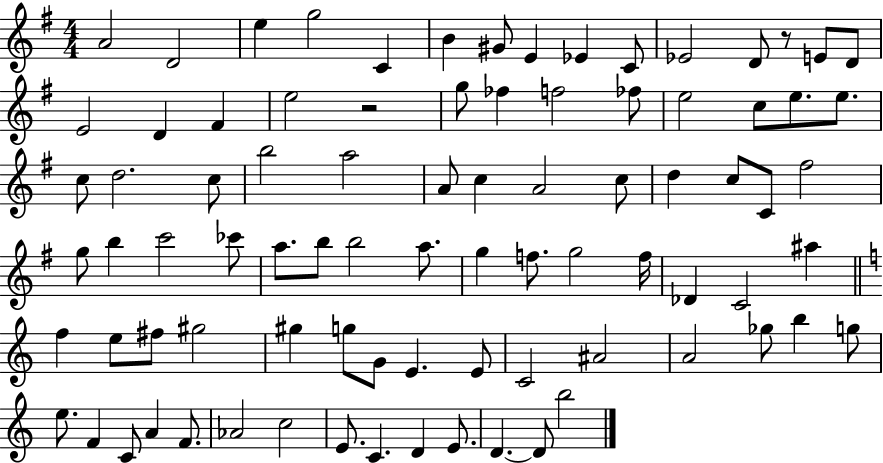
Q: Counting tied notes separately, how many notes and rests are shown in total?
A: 85